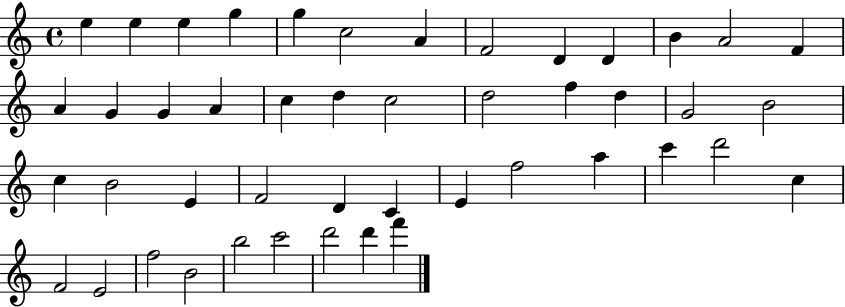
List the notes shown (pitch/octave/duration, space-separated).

E5/q E5/q E5/q G5/q G5/q C5/h A4/q F4/h D4/q D4/q B4/q A4/h F4/q A4/q G4/q G4/q A4/q C5/q D5/q C5/h D5/h F5/q D5/q G4/h B4/h C5/q B4/h E4/q F4/h D4/q C4/q E4/q F5/h A5/q C6/q D6/h C5/q F4/h E4/h F5/h B4/h B5/h C6/h D6/h D6/q F6/q